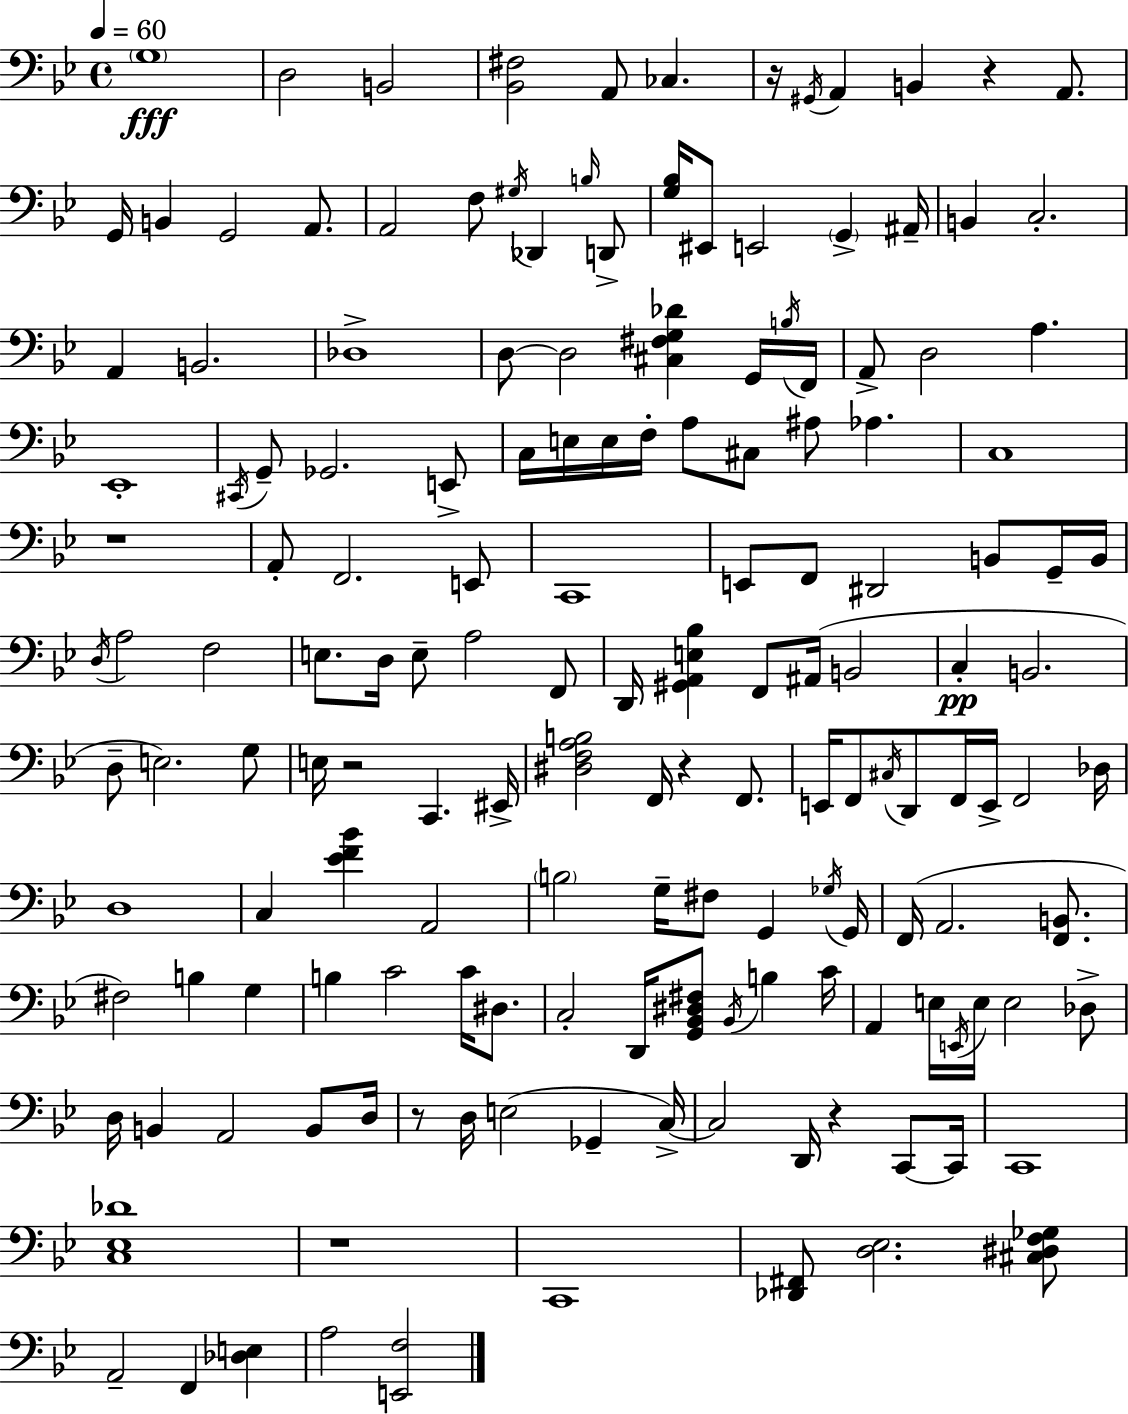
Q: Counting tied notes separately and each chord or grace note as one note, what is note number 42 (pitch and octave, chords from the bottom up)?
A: G2